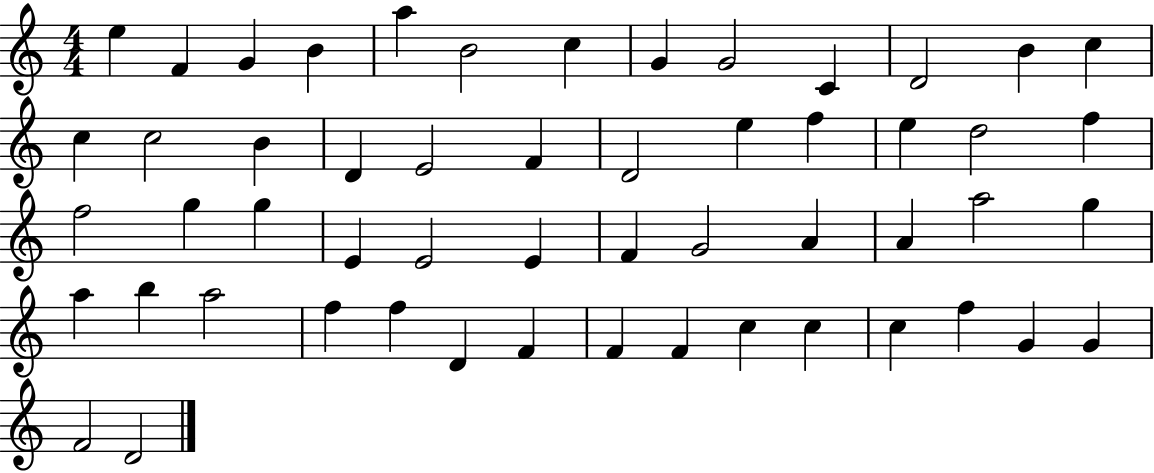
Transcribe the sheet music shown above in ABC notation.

X:1
T:
M:4/4
L:1/8
K:C
e2 F2 G2 B2 | a2 B4 c2 | G2 G4 C2 | D4 B2 c2 |
c2 c4 B2 | D2 E4 F2 | D4 e2 f2 | e2 d4 f2 |
f4 g2 g2 | E2 E4 E2 | F2 G4 A2 | A2 a4 g2 |
a2 b2 a4 | f2 f2 D2 F2 | F2 F2 c2 c2 | c2 f2 G2 G2 |
F4 D4 |]